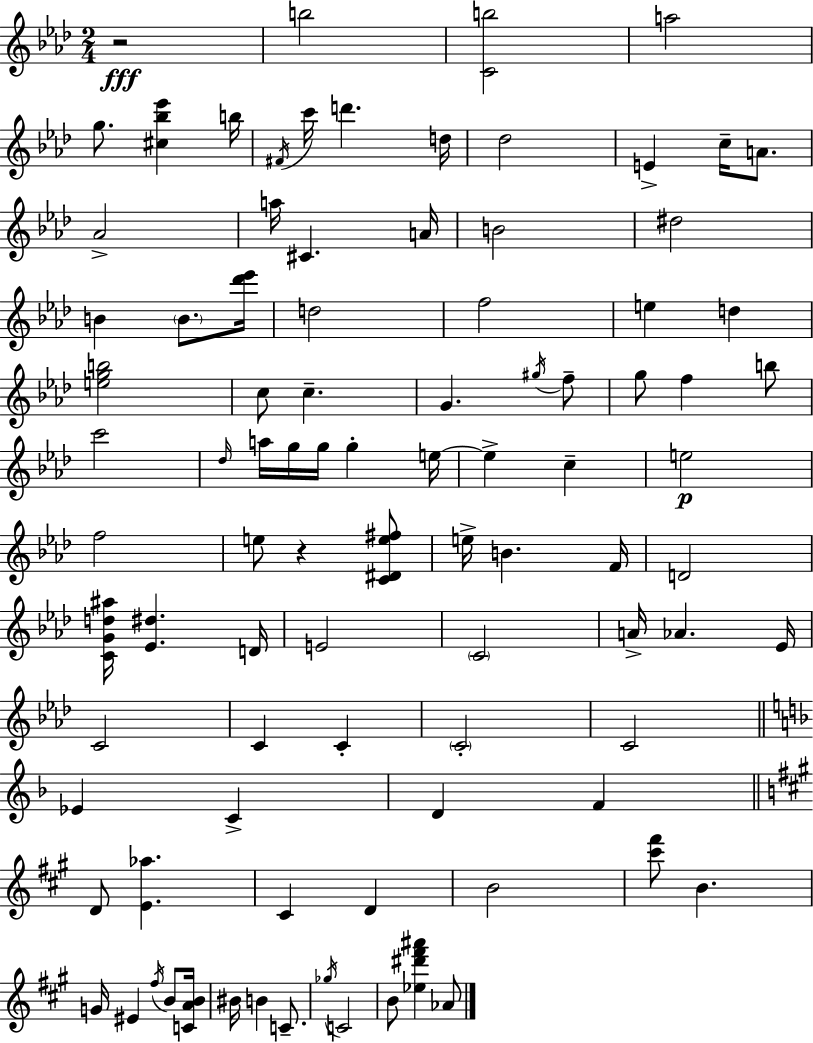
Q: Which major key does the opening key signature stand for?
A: Ab major